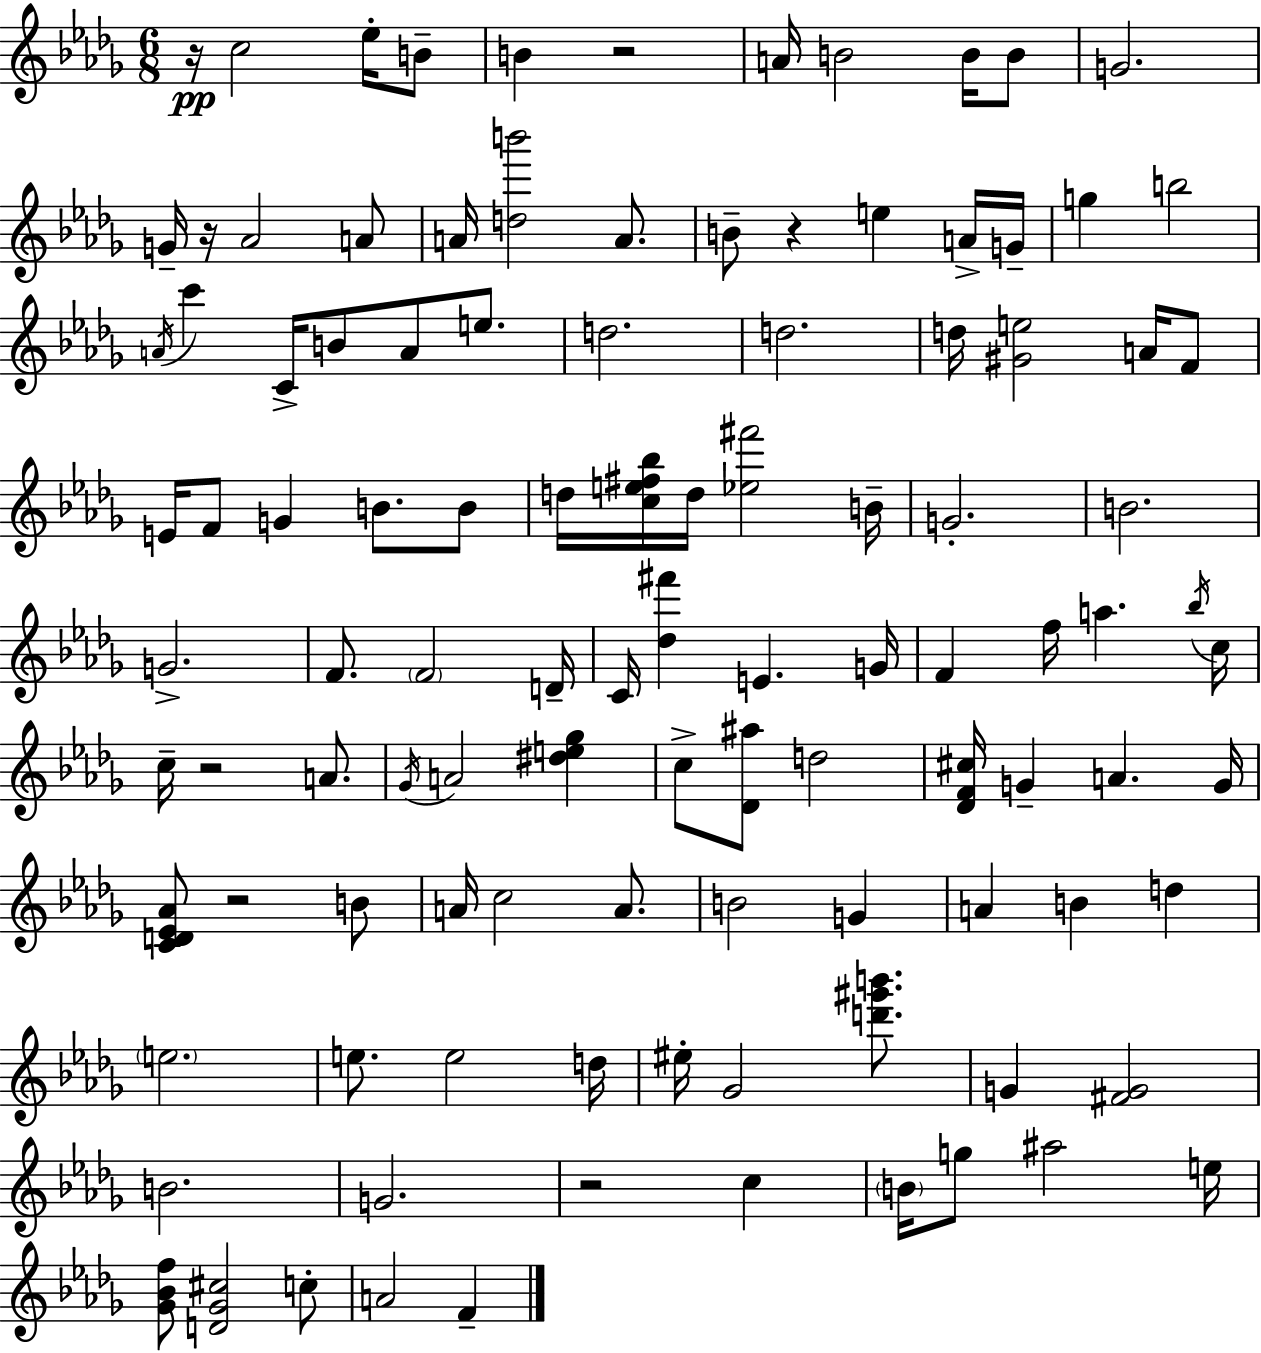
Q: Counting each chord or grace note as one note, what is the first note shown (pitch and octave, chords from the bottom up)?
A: C5